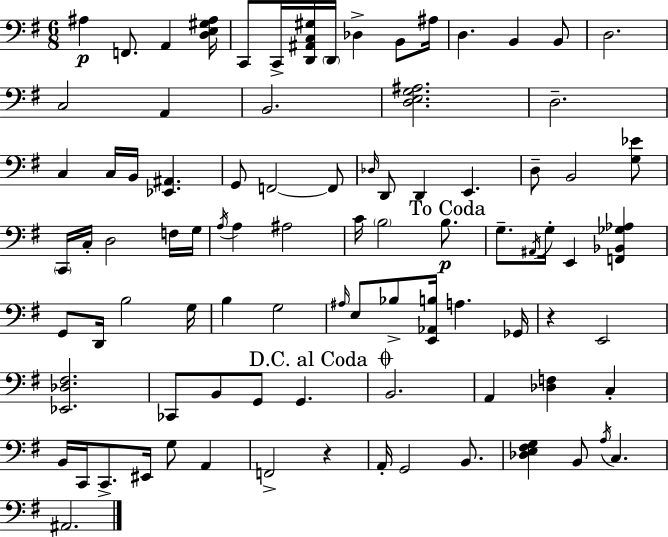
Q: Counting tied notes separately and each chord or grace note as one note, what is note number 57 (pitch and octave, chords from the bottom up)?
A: A#3